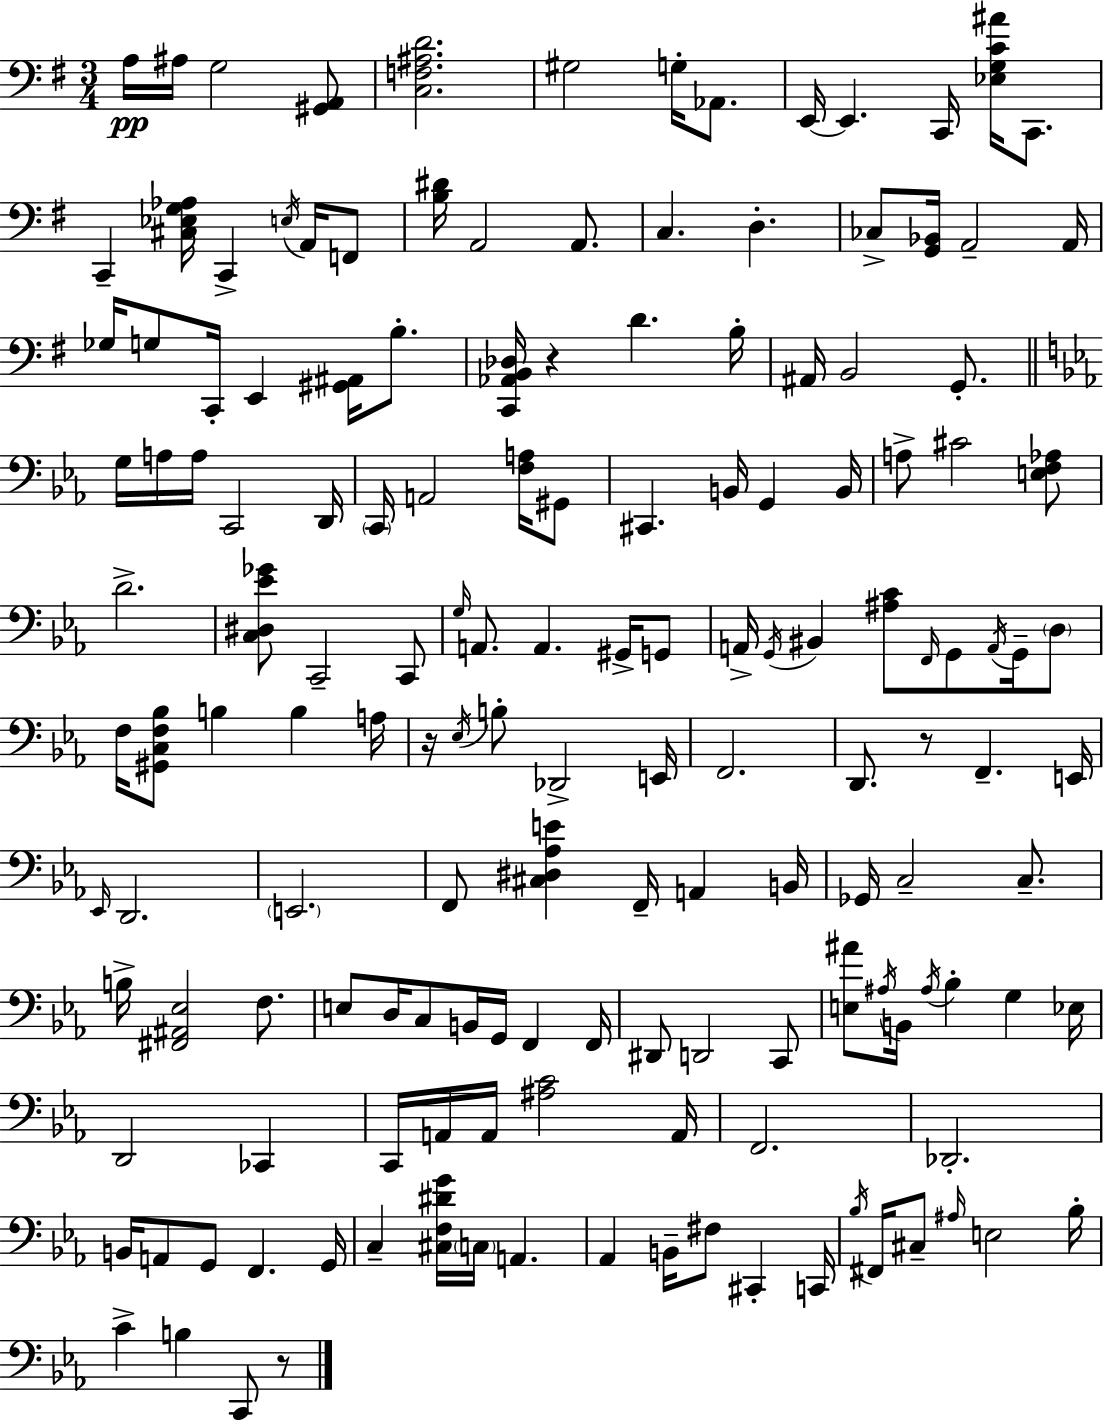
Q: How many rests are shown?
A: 4